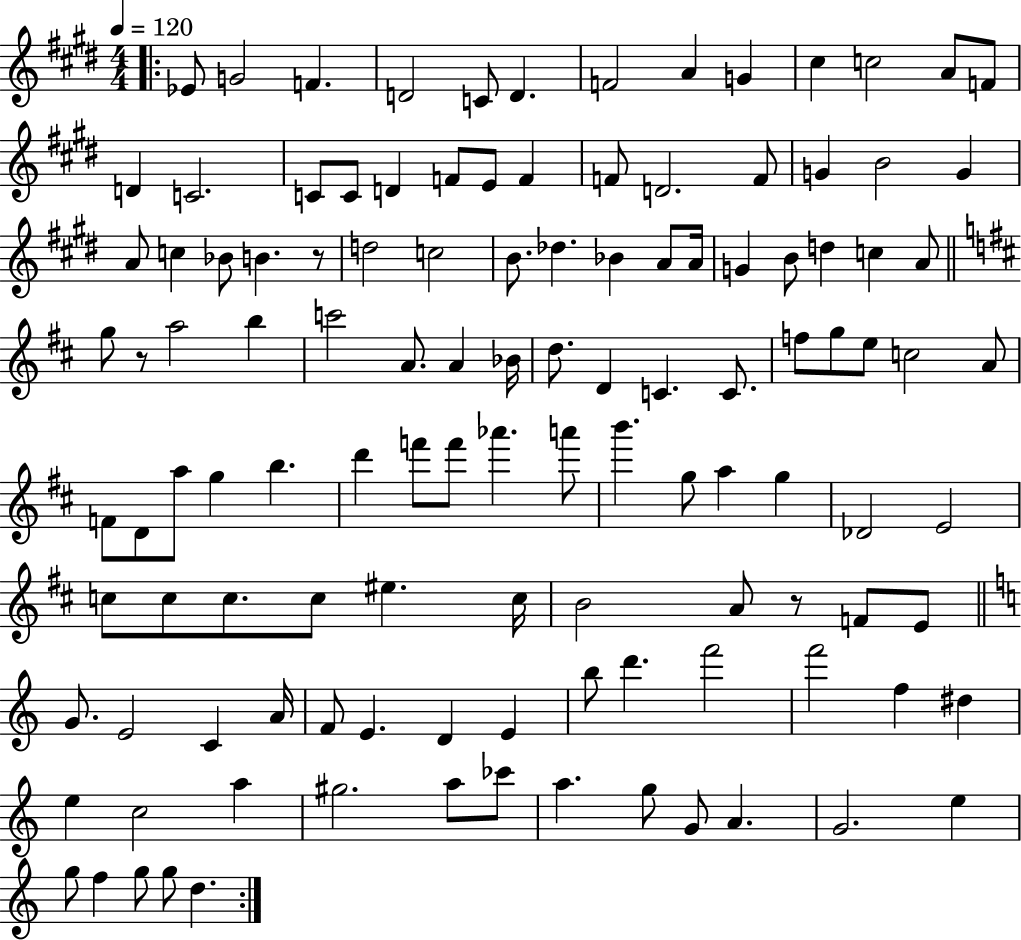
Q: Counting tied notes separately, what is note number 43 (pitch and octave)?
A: A4